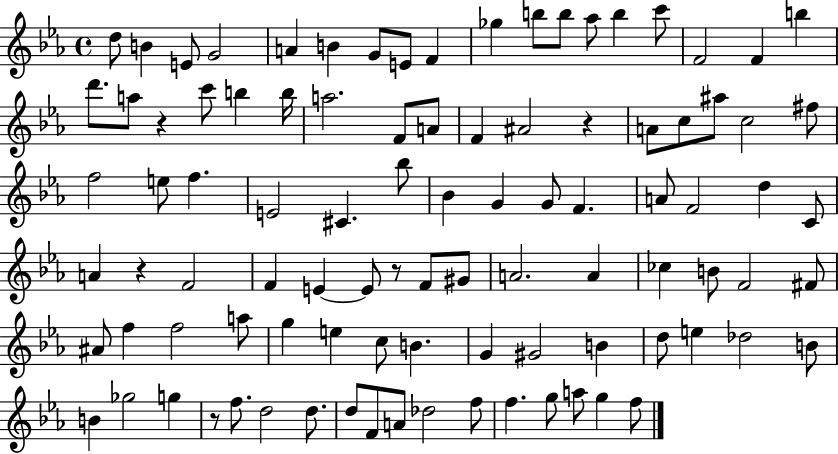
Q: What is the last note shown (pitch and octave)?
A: F5